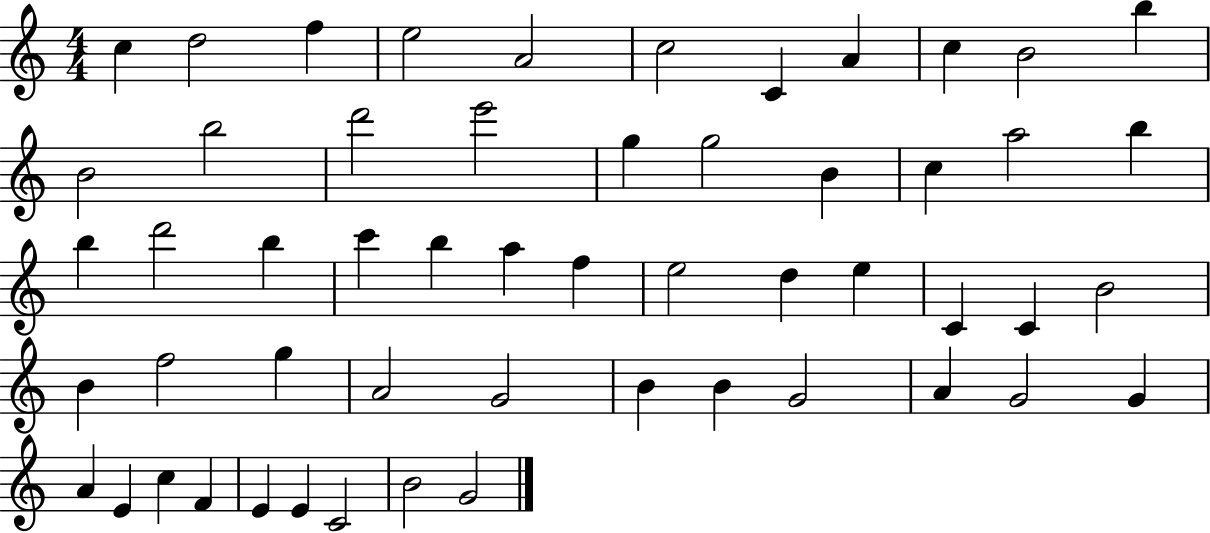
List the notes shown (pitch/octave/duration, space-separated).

C5/q D5/h F5/q E5/h A4/h C5/h C4/q A4/q C5/q B4/h B5/q B4/h B5/h D6/h E6/h G5/q G5/h B4/q C5/q A5/h B5/q B5/q D6/h B5/q C6/q B5/q A5/q F5/q E5/h D5/q E5/q C4/q C4/q B4/h B4/q F5/h G5/q A4/h G4/h B4/q B4/q G4/h A4/q G4/h G4/q A4/q E4/q C5/q F4/q E4/q E4/q C4/h B4/h G4/h